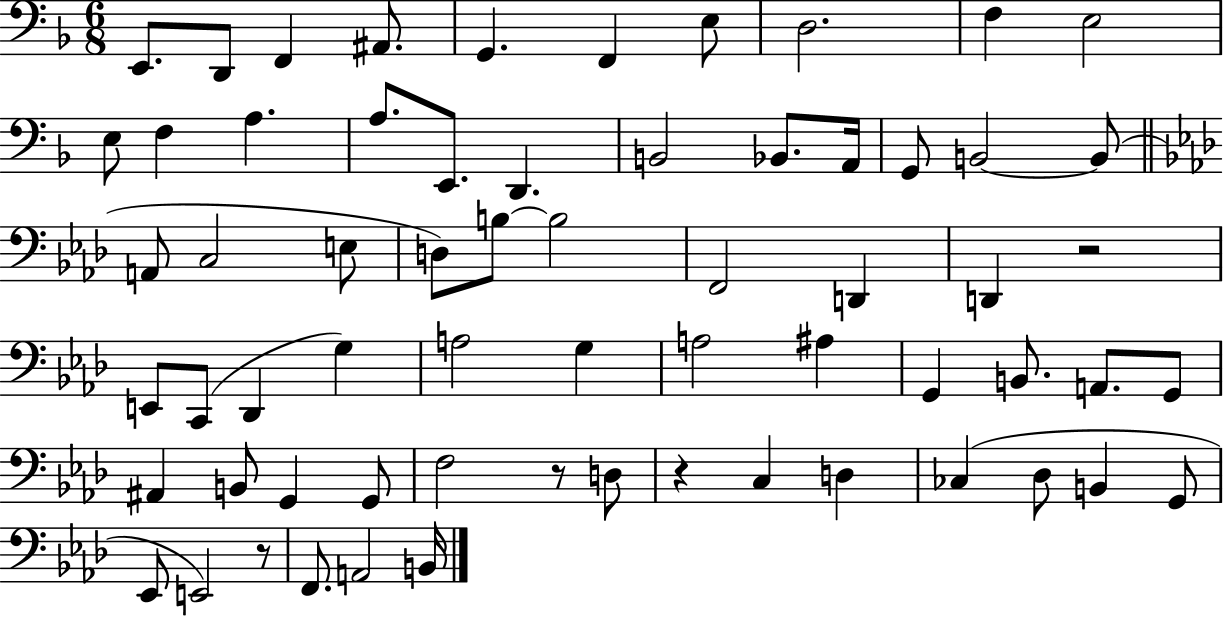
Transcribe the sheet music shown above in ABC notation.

X:1
T:
M:6/8
L:1/8
K:F clef=bass
E,,3/2 D,, F,,2 ^A,,3/2 | G,,3 F,,2 E, | D,6 | F,2 E,4 |
E, F,2 A,3 | A,3/2 E,,3/2 D,,3 | =B,,4 _B,,3/2 A,,/2 | G,, =B,,4- (=B,, ||
K:Ab clef=bass
=A,, C,4 =E, | =D,) =B,- =B,4 | F,,4 =D,,2 | =D,,2 z4 |
=E,, (C,, D,,2 G,2) | =A,4 G,2 | =A,4 ^A,2 | G,,2 =B,,3/2 =A,,3/2 G,, |
^A,,2 =B,, G,,2 G,, | F,4 z =D, | z2 C,2 =D,2 | (_C,2 D, =B,,2 G,, |
E,, =E,,4) z | F,,3/2 =A,,4 =B,,/2 |]